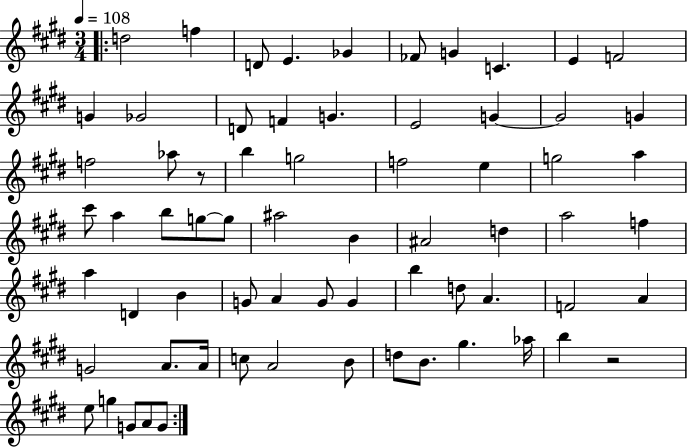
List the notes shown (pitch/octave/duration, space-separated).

D5/h F5/q D4/e E4/q. Gb4/q Fb4/e G4/q C4/q. E4/q F4/h G4/q Gb4/h D4/e F4/q G4/q. E4/h G4/q G4/h G4/q F5/h Ab5/e R/e B5/q G5/h F5/h E5/q G5/h A5/q C#6/e A5/q B5/e G5/e G5/e A#5/h B4/q A#4/h D5/q A5/h F5/q A5/q D4/q B4/q G4/e A4/q G4/e G4/q B5/q D5/e A4/q. F4/h A4/q G4/h A4/e. A4/s C5/e A4/h B4/e D5/e B4/e. G#5/q. Ab5/s B5/q R/h E5/e G5/q G4/e A4/e G4/e